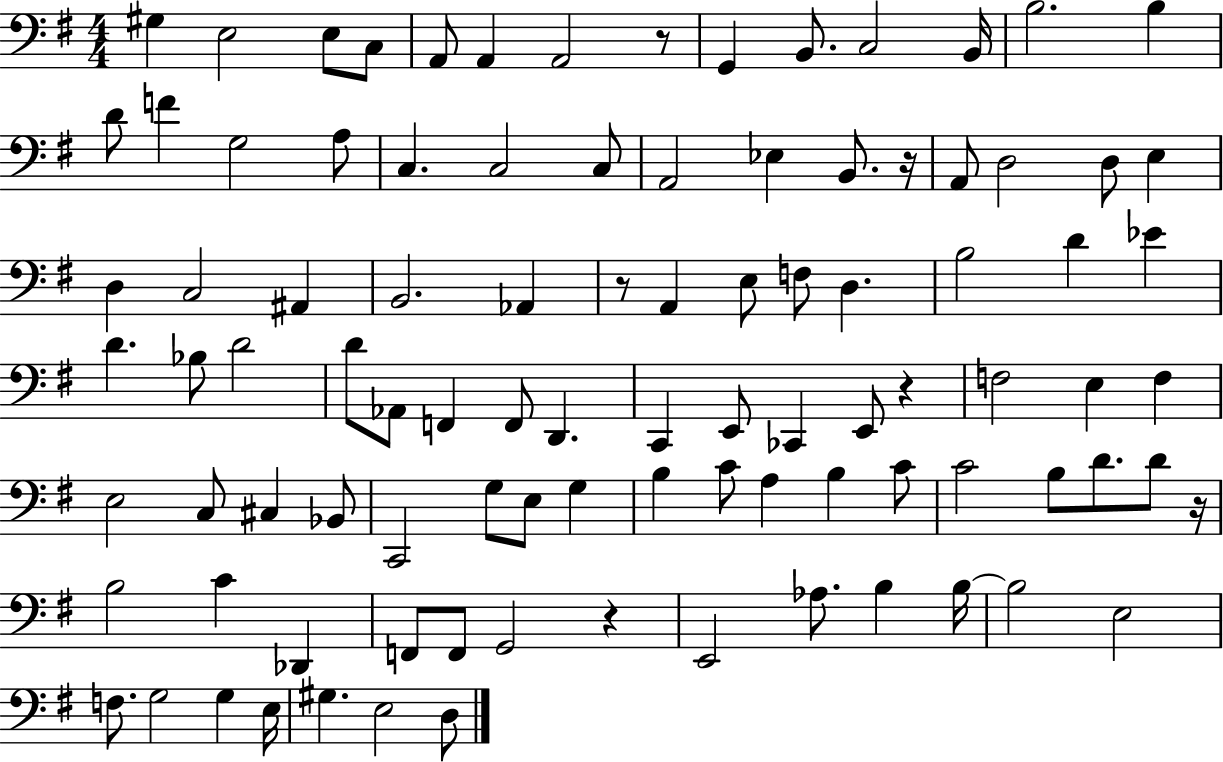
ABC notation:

X:1
T:
M:4/4
L:1/8
K:G clef=bass
^G,2 E,4 E, C, | A,, A,,2 A,,4 z | G,,2 B,,3/2 C,4 B,,/2 | B,6 B,2 |
D =F2 G,4 A, | C,3 C,4 C, | A,,4 _E,2 B,,3/2 z/2 | A,, D,4 D, E,2 |
D,2 C,4 ^A,,2 | B,,6 _A,,2 | z A,,2 E, =F, D,3 | B,4 D2 _E2 |
D3 _B, D4 | D _A,, =F,,2 =F,, D,,3 | C,,2 E,, _C,,2 E,, z2 | =F,4 E,2 =F,2 |
E,4 C, ^C,2 _B,, | C,,4 G, E, G,2 | B,2 C A,2 B,2 C | C4 B, D3/2 D z/2 |
B,4 C2 _D,,2 | =F,, =F,, G,,4 z2 | E,,4 _A,3/2 B,2 B,/2- | B,4 E,4 |
=F,3/2 G,4 G,2 E,/2 | ^G,3 E,4 D, |]